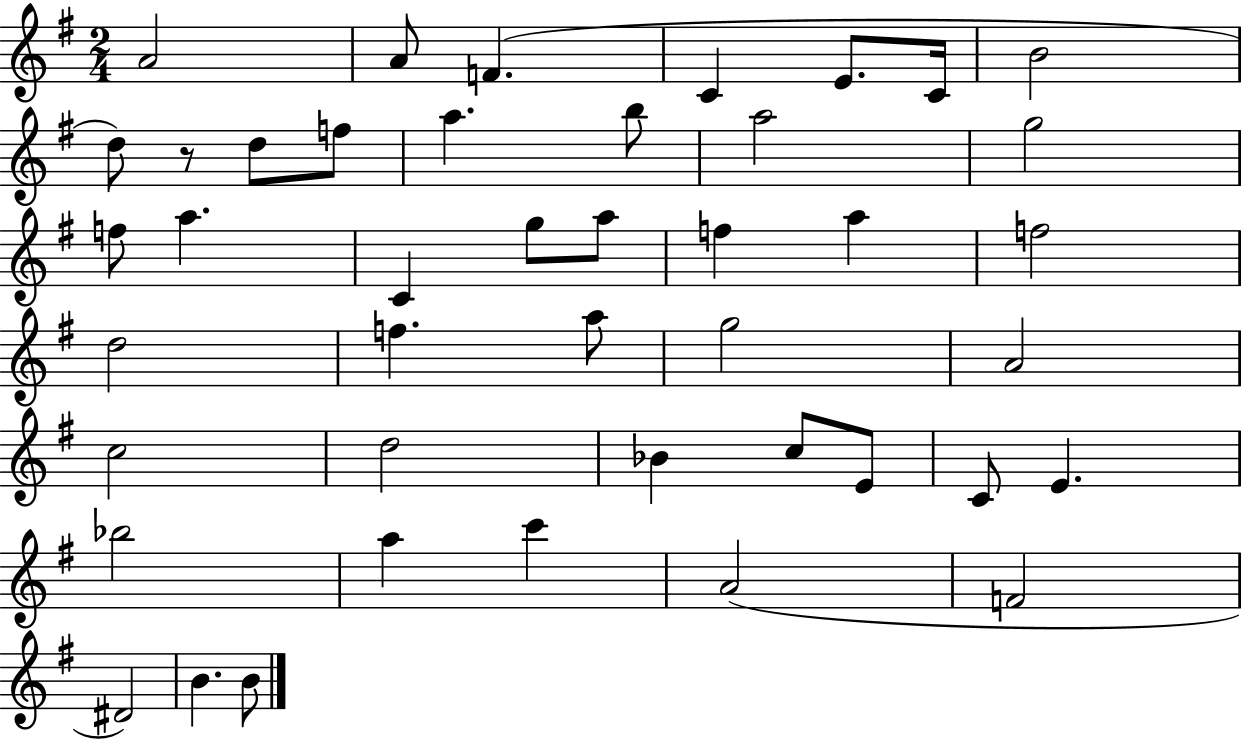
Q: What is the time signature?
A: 2/4